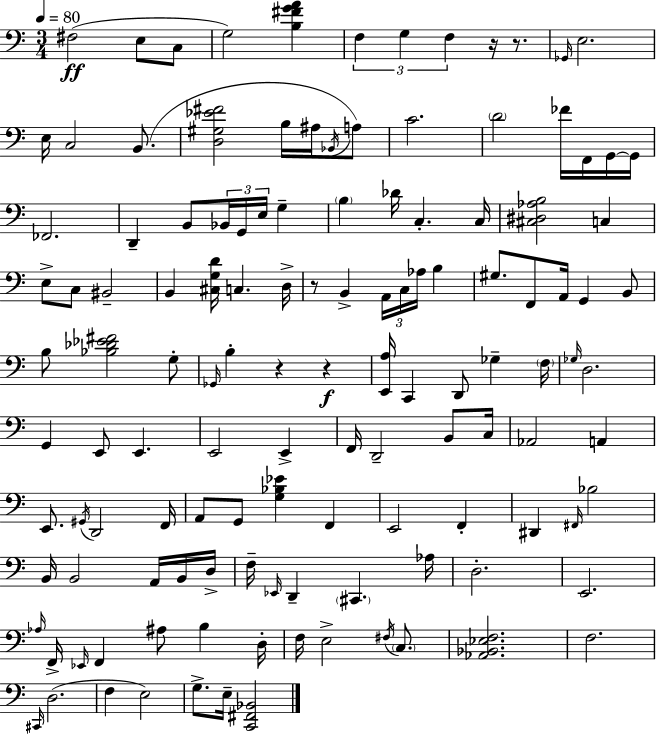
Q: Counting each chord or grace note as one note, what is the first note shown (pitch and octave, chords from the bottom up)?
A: F#3